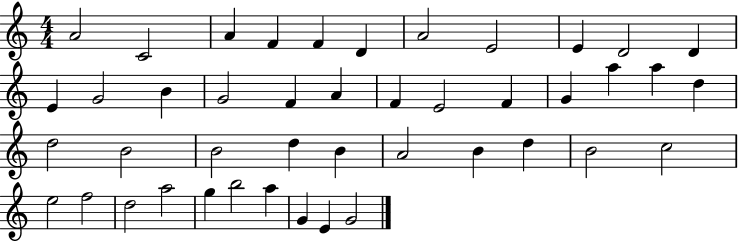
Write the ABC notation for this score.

X:1
T:
M:4/4
L:1/8
K:C
A4 C4 | A2 F2 F2 D2 | A4 E4 | E2 D4 D2 |
E2 G4 B2 | G4 F2 A2 | F2 E4 F2 | G2 a2 a2 d2 |
d4 B4 | B4 d2 B2 | A4 B2 d2 | B4 c4 |
e4 f4 | d4 a4 | g2 b4 a2 | G2 E2 G4 |]